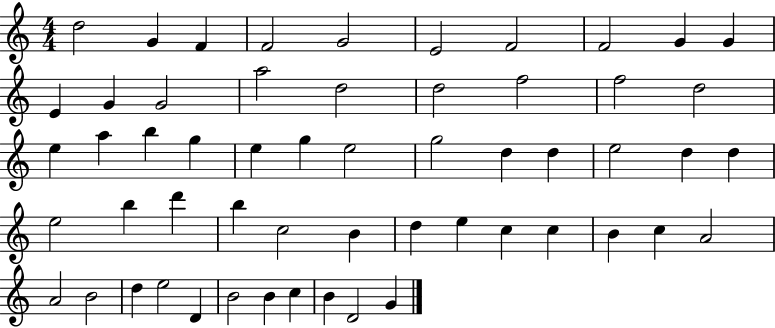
{
  \clef treble
  \numericTimeSignature
  \time 4/4
  \key c \major
  d''2 g'4 f'4 | f'2 g'2 | e'2 f'2 | f'2 g'4 g'4 | \break e'4 g'4 g'2 | a''2 d''2 | d''2 f''2 | f''2 d''2 | \break e''4 a''4 b''4 g''4 | e''4 g''4 e''2 | g''2 d''4 d''4 | e''2 d''4 d''4 | \break e''2 b''4 d'''4 | b''4 c''2 b'4 | d''4 e''4 c''4 c''4 | b'4 c''4 a'2 | \break a'2 b'2 | d''4 e''2 d'4 | b'2 b'4 c''4 | b'4 d'2 g'4 | \break \bar "|."
}